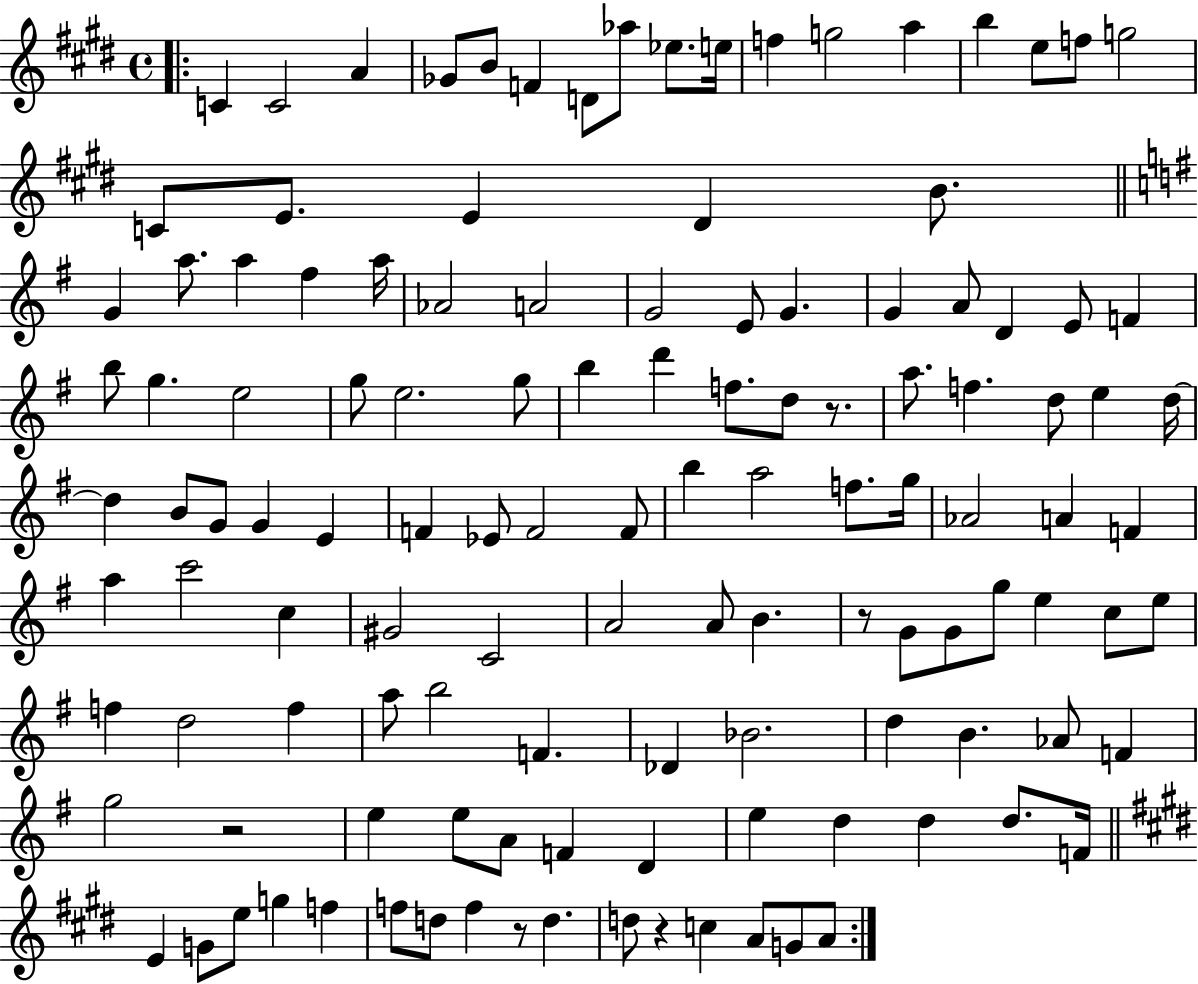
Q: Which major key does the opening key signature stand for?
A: E major